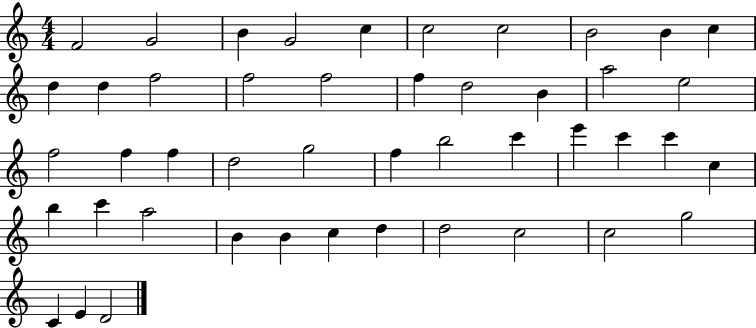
X:1
T:
M:4/4
L:1/8
K:C
F4 G4 | B2 G4 c2 | c4 c4 | B4 B2 c2 |
d2 d2 f4 | f4 f4 | f2 d4 B2 | a4 e4 |
f4 f2 f2 | d4 g4 | f2 b4 c'2 | e'2 c'2 c'2 c2 |
b2 c'2 a4 | B2 B2 c2 d2 | d4 c4 | c4 g4 |
C2 E2 D4 |]